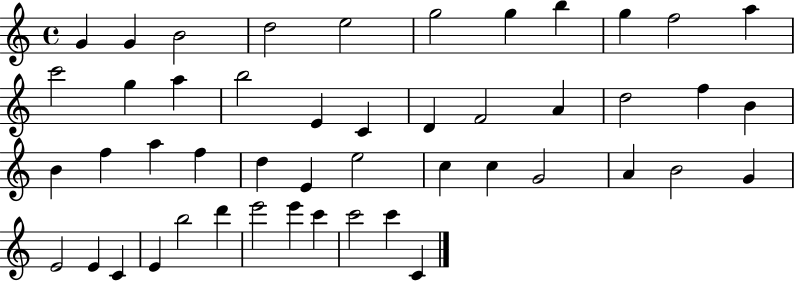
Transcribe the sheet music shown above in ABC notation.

X:1
T:
M:C
L:1/8
K:C
G2 G2 B4 | d4 e4 | g4 g2 b2 | g2 f4 a2 |
c'4 g2 a2 | b4 E2 C2 | D2 F4 A2 | d4 f2 B2 |
B2 f2 a2 f2 | d2 E2 e4 | c2 c2 G4 | A2 B4 G2 |
E4 E2 C2 | E2 b4 d'2 | e'4 e'2 c'2 | c'4 c'2 C2 |]